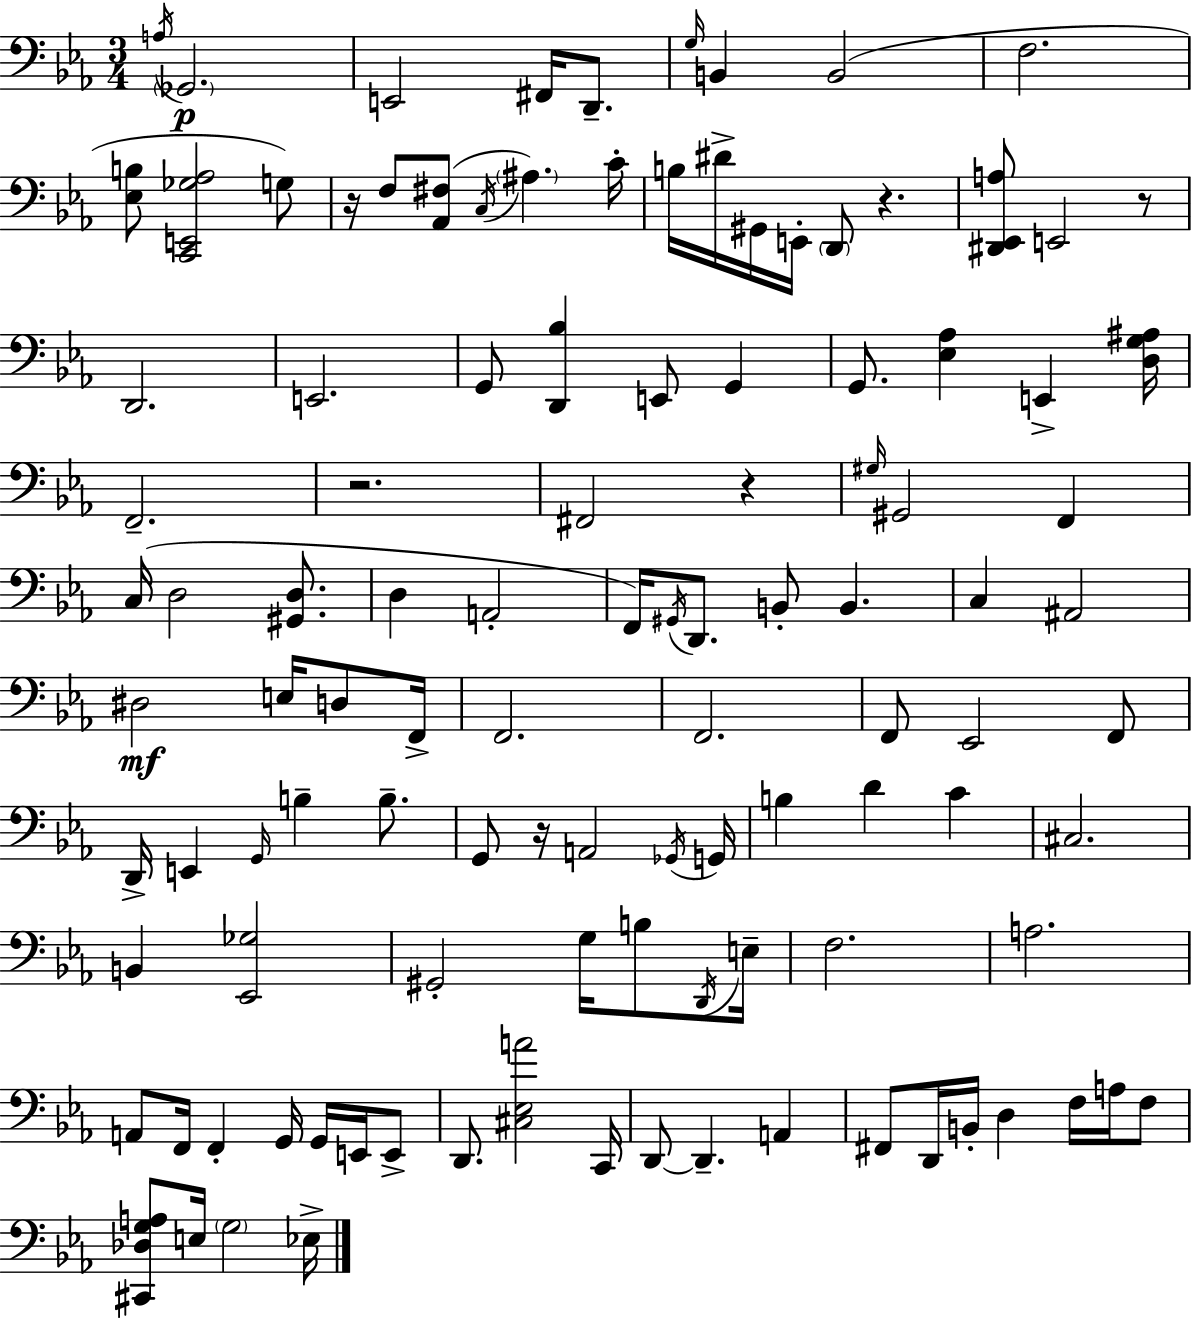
{A3/s} Gb2/h. E2/h F#2/s D2/e. {G3/s} B2/q B2/h F3/h. [Eb3,B3]/e [C2,E2,Gb3,Ab3]/h G3/e R/s F3/e [Ab2,F#3]/e {C3/s} A#3/q. C4/s B3/s D#4/s G#2/s E2/s D2/e R/q. [D#2,Eb2,A3]/e E2/h R/e D2/h. E2/h. G2/e [D2,Bb3]/q E2/e G2/q G2/e. [Eb3,Ab3]/q E2/q [D3,G3,A#3]/s F2/h. R/h. F#2/h R/q {G#3/s} G#2/h F2/q C3/s D3/h [G#2,D3]/e. D3/q A2/h F2/s {G#2/s} D2/e. B2/e B2/q. C3/q A#2/h D#3/h E3/s D3/e F2/s F2/h. F2/h. F2/e Eb2/h F2/e D2/s E2/q {G2/s} B3/q B3/e. G2/e R/s A2/h {Gb2/s} G2/s B3/q D4/q C4/q C#3/h. B2/q [Eb2,Gb3]/h G#2/h G3/s B3/e {D2/s} E3/s F3/h. A3/h. A2/e F2/s F2/q G2/s G2/s E2/s E2/e D2/e. [C#3,Eb3,A4]/h C2/s D2/e D2/q. A2/q F#2/e D2/s B2/s D3/q F3/s A3/s F3/e [C#2,Db3,G3,A3]/e E3/s G3/h Eb3/s